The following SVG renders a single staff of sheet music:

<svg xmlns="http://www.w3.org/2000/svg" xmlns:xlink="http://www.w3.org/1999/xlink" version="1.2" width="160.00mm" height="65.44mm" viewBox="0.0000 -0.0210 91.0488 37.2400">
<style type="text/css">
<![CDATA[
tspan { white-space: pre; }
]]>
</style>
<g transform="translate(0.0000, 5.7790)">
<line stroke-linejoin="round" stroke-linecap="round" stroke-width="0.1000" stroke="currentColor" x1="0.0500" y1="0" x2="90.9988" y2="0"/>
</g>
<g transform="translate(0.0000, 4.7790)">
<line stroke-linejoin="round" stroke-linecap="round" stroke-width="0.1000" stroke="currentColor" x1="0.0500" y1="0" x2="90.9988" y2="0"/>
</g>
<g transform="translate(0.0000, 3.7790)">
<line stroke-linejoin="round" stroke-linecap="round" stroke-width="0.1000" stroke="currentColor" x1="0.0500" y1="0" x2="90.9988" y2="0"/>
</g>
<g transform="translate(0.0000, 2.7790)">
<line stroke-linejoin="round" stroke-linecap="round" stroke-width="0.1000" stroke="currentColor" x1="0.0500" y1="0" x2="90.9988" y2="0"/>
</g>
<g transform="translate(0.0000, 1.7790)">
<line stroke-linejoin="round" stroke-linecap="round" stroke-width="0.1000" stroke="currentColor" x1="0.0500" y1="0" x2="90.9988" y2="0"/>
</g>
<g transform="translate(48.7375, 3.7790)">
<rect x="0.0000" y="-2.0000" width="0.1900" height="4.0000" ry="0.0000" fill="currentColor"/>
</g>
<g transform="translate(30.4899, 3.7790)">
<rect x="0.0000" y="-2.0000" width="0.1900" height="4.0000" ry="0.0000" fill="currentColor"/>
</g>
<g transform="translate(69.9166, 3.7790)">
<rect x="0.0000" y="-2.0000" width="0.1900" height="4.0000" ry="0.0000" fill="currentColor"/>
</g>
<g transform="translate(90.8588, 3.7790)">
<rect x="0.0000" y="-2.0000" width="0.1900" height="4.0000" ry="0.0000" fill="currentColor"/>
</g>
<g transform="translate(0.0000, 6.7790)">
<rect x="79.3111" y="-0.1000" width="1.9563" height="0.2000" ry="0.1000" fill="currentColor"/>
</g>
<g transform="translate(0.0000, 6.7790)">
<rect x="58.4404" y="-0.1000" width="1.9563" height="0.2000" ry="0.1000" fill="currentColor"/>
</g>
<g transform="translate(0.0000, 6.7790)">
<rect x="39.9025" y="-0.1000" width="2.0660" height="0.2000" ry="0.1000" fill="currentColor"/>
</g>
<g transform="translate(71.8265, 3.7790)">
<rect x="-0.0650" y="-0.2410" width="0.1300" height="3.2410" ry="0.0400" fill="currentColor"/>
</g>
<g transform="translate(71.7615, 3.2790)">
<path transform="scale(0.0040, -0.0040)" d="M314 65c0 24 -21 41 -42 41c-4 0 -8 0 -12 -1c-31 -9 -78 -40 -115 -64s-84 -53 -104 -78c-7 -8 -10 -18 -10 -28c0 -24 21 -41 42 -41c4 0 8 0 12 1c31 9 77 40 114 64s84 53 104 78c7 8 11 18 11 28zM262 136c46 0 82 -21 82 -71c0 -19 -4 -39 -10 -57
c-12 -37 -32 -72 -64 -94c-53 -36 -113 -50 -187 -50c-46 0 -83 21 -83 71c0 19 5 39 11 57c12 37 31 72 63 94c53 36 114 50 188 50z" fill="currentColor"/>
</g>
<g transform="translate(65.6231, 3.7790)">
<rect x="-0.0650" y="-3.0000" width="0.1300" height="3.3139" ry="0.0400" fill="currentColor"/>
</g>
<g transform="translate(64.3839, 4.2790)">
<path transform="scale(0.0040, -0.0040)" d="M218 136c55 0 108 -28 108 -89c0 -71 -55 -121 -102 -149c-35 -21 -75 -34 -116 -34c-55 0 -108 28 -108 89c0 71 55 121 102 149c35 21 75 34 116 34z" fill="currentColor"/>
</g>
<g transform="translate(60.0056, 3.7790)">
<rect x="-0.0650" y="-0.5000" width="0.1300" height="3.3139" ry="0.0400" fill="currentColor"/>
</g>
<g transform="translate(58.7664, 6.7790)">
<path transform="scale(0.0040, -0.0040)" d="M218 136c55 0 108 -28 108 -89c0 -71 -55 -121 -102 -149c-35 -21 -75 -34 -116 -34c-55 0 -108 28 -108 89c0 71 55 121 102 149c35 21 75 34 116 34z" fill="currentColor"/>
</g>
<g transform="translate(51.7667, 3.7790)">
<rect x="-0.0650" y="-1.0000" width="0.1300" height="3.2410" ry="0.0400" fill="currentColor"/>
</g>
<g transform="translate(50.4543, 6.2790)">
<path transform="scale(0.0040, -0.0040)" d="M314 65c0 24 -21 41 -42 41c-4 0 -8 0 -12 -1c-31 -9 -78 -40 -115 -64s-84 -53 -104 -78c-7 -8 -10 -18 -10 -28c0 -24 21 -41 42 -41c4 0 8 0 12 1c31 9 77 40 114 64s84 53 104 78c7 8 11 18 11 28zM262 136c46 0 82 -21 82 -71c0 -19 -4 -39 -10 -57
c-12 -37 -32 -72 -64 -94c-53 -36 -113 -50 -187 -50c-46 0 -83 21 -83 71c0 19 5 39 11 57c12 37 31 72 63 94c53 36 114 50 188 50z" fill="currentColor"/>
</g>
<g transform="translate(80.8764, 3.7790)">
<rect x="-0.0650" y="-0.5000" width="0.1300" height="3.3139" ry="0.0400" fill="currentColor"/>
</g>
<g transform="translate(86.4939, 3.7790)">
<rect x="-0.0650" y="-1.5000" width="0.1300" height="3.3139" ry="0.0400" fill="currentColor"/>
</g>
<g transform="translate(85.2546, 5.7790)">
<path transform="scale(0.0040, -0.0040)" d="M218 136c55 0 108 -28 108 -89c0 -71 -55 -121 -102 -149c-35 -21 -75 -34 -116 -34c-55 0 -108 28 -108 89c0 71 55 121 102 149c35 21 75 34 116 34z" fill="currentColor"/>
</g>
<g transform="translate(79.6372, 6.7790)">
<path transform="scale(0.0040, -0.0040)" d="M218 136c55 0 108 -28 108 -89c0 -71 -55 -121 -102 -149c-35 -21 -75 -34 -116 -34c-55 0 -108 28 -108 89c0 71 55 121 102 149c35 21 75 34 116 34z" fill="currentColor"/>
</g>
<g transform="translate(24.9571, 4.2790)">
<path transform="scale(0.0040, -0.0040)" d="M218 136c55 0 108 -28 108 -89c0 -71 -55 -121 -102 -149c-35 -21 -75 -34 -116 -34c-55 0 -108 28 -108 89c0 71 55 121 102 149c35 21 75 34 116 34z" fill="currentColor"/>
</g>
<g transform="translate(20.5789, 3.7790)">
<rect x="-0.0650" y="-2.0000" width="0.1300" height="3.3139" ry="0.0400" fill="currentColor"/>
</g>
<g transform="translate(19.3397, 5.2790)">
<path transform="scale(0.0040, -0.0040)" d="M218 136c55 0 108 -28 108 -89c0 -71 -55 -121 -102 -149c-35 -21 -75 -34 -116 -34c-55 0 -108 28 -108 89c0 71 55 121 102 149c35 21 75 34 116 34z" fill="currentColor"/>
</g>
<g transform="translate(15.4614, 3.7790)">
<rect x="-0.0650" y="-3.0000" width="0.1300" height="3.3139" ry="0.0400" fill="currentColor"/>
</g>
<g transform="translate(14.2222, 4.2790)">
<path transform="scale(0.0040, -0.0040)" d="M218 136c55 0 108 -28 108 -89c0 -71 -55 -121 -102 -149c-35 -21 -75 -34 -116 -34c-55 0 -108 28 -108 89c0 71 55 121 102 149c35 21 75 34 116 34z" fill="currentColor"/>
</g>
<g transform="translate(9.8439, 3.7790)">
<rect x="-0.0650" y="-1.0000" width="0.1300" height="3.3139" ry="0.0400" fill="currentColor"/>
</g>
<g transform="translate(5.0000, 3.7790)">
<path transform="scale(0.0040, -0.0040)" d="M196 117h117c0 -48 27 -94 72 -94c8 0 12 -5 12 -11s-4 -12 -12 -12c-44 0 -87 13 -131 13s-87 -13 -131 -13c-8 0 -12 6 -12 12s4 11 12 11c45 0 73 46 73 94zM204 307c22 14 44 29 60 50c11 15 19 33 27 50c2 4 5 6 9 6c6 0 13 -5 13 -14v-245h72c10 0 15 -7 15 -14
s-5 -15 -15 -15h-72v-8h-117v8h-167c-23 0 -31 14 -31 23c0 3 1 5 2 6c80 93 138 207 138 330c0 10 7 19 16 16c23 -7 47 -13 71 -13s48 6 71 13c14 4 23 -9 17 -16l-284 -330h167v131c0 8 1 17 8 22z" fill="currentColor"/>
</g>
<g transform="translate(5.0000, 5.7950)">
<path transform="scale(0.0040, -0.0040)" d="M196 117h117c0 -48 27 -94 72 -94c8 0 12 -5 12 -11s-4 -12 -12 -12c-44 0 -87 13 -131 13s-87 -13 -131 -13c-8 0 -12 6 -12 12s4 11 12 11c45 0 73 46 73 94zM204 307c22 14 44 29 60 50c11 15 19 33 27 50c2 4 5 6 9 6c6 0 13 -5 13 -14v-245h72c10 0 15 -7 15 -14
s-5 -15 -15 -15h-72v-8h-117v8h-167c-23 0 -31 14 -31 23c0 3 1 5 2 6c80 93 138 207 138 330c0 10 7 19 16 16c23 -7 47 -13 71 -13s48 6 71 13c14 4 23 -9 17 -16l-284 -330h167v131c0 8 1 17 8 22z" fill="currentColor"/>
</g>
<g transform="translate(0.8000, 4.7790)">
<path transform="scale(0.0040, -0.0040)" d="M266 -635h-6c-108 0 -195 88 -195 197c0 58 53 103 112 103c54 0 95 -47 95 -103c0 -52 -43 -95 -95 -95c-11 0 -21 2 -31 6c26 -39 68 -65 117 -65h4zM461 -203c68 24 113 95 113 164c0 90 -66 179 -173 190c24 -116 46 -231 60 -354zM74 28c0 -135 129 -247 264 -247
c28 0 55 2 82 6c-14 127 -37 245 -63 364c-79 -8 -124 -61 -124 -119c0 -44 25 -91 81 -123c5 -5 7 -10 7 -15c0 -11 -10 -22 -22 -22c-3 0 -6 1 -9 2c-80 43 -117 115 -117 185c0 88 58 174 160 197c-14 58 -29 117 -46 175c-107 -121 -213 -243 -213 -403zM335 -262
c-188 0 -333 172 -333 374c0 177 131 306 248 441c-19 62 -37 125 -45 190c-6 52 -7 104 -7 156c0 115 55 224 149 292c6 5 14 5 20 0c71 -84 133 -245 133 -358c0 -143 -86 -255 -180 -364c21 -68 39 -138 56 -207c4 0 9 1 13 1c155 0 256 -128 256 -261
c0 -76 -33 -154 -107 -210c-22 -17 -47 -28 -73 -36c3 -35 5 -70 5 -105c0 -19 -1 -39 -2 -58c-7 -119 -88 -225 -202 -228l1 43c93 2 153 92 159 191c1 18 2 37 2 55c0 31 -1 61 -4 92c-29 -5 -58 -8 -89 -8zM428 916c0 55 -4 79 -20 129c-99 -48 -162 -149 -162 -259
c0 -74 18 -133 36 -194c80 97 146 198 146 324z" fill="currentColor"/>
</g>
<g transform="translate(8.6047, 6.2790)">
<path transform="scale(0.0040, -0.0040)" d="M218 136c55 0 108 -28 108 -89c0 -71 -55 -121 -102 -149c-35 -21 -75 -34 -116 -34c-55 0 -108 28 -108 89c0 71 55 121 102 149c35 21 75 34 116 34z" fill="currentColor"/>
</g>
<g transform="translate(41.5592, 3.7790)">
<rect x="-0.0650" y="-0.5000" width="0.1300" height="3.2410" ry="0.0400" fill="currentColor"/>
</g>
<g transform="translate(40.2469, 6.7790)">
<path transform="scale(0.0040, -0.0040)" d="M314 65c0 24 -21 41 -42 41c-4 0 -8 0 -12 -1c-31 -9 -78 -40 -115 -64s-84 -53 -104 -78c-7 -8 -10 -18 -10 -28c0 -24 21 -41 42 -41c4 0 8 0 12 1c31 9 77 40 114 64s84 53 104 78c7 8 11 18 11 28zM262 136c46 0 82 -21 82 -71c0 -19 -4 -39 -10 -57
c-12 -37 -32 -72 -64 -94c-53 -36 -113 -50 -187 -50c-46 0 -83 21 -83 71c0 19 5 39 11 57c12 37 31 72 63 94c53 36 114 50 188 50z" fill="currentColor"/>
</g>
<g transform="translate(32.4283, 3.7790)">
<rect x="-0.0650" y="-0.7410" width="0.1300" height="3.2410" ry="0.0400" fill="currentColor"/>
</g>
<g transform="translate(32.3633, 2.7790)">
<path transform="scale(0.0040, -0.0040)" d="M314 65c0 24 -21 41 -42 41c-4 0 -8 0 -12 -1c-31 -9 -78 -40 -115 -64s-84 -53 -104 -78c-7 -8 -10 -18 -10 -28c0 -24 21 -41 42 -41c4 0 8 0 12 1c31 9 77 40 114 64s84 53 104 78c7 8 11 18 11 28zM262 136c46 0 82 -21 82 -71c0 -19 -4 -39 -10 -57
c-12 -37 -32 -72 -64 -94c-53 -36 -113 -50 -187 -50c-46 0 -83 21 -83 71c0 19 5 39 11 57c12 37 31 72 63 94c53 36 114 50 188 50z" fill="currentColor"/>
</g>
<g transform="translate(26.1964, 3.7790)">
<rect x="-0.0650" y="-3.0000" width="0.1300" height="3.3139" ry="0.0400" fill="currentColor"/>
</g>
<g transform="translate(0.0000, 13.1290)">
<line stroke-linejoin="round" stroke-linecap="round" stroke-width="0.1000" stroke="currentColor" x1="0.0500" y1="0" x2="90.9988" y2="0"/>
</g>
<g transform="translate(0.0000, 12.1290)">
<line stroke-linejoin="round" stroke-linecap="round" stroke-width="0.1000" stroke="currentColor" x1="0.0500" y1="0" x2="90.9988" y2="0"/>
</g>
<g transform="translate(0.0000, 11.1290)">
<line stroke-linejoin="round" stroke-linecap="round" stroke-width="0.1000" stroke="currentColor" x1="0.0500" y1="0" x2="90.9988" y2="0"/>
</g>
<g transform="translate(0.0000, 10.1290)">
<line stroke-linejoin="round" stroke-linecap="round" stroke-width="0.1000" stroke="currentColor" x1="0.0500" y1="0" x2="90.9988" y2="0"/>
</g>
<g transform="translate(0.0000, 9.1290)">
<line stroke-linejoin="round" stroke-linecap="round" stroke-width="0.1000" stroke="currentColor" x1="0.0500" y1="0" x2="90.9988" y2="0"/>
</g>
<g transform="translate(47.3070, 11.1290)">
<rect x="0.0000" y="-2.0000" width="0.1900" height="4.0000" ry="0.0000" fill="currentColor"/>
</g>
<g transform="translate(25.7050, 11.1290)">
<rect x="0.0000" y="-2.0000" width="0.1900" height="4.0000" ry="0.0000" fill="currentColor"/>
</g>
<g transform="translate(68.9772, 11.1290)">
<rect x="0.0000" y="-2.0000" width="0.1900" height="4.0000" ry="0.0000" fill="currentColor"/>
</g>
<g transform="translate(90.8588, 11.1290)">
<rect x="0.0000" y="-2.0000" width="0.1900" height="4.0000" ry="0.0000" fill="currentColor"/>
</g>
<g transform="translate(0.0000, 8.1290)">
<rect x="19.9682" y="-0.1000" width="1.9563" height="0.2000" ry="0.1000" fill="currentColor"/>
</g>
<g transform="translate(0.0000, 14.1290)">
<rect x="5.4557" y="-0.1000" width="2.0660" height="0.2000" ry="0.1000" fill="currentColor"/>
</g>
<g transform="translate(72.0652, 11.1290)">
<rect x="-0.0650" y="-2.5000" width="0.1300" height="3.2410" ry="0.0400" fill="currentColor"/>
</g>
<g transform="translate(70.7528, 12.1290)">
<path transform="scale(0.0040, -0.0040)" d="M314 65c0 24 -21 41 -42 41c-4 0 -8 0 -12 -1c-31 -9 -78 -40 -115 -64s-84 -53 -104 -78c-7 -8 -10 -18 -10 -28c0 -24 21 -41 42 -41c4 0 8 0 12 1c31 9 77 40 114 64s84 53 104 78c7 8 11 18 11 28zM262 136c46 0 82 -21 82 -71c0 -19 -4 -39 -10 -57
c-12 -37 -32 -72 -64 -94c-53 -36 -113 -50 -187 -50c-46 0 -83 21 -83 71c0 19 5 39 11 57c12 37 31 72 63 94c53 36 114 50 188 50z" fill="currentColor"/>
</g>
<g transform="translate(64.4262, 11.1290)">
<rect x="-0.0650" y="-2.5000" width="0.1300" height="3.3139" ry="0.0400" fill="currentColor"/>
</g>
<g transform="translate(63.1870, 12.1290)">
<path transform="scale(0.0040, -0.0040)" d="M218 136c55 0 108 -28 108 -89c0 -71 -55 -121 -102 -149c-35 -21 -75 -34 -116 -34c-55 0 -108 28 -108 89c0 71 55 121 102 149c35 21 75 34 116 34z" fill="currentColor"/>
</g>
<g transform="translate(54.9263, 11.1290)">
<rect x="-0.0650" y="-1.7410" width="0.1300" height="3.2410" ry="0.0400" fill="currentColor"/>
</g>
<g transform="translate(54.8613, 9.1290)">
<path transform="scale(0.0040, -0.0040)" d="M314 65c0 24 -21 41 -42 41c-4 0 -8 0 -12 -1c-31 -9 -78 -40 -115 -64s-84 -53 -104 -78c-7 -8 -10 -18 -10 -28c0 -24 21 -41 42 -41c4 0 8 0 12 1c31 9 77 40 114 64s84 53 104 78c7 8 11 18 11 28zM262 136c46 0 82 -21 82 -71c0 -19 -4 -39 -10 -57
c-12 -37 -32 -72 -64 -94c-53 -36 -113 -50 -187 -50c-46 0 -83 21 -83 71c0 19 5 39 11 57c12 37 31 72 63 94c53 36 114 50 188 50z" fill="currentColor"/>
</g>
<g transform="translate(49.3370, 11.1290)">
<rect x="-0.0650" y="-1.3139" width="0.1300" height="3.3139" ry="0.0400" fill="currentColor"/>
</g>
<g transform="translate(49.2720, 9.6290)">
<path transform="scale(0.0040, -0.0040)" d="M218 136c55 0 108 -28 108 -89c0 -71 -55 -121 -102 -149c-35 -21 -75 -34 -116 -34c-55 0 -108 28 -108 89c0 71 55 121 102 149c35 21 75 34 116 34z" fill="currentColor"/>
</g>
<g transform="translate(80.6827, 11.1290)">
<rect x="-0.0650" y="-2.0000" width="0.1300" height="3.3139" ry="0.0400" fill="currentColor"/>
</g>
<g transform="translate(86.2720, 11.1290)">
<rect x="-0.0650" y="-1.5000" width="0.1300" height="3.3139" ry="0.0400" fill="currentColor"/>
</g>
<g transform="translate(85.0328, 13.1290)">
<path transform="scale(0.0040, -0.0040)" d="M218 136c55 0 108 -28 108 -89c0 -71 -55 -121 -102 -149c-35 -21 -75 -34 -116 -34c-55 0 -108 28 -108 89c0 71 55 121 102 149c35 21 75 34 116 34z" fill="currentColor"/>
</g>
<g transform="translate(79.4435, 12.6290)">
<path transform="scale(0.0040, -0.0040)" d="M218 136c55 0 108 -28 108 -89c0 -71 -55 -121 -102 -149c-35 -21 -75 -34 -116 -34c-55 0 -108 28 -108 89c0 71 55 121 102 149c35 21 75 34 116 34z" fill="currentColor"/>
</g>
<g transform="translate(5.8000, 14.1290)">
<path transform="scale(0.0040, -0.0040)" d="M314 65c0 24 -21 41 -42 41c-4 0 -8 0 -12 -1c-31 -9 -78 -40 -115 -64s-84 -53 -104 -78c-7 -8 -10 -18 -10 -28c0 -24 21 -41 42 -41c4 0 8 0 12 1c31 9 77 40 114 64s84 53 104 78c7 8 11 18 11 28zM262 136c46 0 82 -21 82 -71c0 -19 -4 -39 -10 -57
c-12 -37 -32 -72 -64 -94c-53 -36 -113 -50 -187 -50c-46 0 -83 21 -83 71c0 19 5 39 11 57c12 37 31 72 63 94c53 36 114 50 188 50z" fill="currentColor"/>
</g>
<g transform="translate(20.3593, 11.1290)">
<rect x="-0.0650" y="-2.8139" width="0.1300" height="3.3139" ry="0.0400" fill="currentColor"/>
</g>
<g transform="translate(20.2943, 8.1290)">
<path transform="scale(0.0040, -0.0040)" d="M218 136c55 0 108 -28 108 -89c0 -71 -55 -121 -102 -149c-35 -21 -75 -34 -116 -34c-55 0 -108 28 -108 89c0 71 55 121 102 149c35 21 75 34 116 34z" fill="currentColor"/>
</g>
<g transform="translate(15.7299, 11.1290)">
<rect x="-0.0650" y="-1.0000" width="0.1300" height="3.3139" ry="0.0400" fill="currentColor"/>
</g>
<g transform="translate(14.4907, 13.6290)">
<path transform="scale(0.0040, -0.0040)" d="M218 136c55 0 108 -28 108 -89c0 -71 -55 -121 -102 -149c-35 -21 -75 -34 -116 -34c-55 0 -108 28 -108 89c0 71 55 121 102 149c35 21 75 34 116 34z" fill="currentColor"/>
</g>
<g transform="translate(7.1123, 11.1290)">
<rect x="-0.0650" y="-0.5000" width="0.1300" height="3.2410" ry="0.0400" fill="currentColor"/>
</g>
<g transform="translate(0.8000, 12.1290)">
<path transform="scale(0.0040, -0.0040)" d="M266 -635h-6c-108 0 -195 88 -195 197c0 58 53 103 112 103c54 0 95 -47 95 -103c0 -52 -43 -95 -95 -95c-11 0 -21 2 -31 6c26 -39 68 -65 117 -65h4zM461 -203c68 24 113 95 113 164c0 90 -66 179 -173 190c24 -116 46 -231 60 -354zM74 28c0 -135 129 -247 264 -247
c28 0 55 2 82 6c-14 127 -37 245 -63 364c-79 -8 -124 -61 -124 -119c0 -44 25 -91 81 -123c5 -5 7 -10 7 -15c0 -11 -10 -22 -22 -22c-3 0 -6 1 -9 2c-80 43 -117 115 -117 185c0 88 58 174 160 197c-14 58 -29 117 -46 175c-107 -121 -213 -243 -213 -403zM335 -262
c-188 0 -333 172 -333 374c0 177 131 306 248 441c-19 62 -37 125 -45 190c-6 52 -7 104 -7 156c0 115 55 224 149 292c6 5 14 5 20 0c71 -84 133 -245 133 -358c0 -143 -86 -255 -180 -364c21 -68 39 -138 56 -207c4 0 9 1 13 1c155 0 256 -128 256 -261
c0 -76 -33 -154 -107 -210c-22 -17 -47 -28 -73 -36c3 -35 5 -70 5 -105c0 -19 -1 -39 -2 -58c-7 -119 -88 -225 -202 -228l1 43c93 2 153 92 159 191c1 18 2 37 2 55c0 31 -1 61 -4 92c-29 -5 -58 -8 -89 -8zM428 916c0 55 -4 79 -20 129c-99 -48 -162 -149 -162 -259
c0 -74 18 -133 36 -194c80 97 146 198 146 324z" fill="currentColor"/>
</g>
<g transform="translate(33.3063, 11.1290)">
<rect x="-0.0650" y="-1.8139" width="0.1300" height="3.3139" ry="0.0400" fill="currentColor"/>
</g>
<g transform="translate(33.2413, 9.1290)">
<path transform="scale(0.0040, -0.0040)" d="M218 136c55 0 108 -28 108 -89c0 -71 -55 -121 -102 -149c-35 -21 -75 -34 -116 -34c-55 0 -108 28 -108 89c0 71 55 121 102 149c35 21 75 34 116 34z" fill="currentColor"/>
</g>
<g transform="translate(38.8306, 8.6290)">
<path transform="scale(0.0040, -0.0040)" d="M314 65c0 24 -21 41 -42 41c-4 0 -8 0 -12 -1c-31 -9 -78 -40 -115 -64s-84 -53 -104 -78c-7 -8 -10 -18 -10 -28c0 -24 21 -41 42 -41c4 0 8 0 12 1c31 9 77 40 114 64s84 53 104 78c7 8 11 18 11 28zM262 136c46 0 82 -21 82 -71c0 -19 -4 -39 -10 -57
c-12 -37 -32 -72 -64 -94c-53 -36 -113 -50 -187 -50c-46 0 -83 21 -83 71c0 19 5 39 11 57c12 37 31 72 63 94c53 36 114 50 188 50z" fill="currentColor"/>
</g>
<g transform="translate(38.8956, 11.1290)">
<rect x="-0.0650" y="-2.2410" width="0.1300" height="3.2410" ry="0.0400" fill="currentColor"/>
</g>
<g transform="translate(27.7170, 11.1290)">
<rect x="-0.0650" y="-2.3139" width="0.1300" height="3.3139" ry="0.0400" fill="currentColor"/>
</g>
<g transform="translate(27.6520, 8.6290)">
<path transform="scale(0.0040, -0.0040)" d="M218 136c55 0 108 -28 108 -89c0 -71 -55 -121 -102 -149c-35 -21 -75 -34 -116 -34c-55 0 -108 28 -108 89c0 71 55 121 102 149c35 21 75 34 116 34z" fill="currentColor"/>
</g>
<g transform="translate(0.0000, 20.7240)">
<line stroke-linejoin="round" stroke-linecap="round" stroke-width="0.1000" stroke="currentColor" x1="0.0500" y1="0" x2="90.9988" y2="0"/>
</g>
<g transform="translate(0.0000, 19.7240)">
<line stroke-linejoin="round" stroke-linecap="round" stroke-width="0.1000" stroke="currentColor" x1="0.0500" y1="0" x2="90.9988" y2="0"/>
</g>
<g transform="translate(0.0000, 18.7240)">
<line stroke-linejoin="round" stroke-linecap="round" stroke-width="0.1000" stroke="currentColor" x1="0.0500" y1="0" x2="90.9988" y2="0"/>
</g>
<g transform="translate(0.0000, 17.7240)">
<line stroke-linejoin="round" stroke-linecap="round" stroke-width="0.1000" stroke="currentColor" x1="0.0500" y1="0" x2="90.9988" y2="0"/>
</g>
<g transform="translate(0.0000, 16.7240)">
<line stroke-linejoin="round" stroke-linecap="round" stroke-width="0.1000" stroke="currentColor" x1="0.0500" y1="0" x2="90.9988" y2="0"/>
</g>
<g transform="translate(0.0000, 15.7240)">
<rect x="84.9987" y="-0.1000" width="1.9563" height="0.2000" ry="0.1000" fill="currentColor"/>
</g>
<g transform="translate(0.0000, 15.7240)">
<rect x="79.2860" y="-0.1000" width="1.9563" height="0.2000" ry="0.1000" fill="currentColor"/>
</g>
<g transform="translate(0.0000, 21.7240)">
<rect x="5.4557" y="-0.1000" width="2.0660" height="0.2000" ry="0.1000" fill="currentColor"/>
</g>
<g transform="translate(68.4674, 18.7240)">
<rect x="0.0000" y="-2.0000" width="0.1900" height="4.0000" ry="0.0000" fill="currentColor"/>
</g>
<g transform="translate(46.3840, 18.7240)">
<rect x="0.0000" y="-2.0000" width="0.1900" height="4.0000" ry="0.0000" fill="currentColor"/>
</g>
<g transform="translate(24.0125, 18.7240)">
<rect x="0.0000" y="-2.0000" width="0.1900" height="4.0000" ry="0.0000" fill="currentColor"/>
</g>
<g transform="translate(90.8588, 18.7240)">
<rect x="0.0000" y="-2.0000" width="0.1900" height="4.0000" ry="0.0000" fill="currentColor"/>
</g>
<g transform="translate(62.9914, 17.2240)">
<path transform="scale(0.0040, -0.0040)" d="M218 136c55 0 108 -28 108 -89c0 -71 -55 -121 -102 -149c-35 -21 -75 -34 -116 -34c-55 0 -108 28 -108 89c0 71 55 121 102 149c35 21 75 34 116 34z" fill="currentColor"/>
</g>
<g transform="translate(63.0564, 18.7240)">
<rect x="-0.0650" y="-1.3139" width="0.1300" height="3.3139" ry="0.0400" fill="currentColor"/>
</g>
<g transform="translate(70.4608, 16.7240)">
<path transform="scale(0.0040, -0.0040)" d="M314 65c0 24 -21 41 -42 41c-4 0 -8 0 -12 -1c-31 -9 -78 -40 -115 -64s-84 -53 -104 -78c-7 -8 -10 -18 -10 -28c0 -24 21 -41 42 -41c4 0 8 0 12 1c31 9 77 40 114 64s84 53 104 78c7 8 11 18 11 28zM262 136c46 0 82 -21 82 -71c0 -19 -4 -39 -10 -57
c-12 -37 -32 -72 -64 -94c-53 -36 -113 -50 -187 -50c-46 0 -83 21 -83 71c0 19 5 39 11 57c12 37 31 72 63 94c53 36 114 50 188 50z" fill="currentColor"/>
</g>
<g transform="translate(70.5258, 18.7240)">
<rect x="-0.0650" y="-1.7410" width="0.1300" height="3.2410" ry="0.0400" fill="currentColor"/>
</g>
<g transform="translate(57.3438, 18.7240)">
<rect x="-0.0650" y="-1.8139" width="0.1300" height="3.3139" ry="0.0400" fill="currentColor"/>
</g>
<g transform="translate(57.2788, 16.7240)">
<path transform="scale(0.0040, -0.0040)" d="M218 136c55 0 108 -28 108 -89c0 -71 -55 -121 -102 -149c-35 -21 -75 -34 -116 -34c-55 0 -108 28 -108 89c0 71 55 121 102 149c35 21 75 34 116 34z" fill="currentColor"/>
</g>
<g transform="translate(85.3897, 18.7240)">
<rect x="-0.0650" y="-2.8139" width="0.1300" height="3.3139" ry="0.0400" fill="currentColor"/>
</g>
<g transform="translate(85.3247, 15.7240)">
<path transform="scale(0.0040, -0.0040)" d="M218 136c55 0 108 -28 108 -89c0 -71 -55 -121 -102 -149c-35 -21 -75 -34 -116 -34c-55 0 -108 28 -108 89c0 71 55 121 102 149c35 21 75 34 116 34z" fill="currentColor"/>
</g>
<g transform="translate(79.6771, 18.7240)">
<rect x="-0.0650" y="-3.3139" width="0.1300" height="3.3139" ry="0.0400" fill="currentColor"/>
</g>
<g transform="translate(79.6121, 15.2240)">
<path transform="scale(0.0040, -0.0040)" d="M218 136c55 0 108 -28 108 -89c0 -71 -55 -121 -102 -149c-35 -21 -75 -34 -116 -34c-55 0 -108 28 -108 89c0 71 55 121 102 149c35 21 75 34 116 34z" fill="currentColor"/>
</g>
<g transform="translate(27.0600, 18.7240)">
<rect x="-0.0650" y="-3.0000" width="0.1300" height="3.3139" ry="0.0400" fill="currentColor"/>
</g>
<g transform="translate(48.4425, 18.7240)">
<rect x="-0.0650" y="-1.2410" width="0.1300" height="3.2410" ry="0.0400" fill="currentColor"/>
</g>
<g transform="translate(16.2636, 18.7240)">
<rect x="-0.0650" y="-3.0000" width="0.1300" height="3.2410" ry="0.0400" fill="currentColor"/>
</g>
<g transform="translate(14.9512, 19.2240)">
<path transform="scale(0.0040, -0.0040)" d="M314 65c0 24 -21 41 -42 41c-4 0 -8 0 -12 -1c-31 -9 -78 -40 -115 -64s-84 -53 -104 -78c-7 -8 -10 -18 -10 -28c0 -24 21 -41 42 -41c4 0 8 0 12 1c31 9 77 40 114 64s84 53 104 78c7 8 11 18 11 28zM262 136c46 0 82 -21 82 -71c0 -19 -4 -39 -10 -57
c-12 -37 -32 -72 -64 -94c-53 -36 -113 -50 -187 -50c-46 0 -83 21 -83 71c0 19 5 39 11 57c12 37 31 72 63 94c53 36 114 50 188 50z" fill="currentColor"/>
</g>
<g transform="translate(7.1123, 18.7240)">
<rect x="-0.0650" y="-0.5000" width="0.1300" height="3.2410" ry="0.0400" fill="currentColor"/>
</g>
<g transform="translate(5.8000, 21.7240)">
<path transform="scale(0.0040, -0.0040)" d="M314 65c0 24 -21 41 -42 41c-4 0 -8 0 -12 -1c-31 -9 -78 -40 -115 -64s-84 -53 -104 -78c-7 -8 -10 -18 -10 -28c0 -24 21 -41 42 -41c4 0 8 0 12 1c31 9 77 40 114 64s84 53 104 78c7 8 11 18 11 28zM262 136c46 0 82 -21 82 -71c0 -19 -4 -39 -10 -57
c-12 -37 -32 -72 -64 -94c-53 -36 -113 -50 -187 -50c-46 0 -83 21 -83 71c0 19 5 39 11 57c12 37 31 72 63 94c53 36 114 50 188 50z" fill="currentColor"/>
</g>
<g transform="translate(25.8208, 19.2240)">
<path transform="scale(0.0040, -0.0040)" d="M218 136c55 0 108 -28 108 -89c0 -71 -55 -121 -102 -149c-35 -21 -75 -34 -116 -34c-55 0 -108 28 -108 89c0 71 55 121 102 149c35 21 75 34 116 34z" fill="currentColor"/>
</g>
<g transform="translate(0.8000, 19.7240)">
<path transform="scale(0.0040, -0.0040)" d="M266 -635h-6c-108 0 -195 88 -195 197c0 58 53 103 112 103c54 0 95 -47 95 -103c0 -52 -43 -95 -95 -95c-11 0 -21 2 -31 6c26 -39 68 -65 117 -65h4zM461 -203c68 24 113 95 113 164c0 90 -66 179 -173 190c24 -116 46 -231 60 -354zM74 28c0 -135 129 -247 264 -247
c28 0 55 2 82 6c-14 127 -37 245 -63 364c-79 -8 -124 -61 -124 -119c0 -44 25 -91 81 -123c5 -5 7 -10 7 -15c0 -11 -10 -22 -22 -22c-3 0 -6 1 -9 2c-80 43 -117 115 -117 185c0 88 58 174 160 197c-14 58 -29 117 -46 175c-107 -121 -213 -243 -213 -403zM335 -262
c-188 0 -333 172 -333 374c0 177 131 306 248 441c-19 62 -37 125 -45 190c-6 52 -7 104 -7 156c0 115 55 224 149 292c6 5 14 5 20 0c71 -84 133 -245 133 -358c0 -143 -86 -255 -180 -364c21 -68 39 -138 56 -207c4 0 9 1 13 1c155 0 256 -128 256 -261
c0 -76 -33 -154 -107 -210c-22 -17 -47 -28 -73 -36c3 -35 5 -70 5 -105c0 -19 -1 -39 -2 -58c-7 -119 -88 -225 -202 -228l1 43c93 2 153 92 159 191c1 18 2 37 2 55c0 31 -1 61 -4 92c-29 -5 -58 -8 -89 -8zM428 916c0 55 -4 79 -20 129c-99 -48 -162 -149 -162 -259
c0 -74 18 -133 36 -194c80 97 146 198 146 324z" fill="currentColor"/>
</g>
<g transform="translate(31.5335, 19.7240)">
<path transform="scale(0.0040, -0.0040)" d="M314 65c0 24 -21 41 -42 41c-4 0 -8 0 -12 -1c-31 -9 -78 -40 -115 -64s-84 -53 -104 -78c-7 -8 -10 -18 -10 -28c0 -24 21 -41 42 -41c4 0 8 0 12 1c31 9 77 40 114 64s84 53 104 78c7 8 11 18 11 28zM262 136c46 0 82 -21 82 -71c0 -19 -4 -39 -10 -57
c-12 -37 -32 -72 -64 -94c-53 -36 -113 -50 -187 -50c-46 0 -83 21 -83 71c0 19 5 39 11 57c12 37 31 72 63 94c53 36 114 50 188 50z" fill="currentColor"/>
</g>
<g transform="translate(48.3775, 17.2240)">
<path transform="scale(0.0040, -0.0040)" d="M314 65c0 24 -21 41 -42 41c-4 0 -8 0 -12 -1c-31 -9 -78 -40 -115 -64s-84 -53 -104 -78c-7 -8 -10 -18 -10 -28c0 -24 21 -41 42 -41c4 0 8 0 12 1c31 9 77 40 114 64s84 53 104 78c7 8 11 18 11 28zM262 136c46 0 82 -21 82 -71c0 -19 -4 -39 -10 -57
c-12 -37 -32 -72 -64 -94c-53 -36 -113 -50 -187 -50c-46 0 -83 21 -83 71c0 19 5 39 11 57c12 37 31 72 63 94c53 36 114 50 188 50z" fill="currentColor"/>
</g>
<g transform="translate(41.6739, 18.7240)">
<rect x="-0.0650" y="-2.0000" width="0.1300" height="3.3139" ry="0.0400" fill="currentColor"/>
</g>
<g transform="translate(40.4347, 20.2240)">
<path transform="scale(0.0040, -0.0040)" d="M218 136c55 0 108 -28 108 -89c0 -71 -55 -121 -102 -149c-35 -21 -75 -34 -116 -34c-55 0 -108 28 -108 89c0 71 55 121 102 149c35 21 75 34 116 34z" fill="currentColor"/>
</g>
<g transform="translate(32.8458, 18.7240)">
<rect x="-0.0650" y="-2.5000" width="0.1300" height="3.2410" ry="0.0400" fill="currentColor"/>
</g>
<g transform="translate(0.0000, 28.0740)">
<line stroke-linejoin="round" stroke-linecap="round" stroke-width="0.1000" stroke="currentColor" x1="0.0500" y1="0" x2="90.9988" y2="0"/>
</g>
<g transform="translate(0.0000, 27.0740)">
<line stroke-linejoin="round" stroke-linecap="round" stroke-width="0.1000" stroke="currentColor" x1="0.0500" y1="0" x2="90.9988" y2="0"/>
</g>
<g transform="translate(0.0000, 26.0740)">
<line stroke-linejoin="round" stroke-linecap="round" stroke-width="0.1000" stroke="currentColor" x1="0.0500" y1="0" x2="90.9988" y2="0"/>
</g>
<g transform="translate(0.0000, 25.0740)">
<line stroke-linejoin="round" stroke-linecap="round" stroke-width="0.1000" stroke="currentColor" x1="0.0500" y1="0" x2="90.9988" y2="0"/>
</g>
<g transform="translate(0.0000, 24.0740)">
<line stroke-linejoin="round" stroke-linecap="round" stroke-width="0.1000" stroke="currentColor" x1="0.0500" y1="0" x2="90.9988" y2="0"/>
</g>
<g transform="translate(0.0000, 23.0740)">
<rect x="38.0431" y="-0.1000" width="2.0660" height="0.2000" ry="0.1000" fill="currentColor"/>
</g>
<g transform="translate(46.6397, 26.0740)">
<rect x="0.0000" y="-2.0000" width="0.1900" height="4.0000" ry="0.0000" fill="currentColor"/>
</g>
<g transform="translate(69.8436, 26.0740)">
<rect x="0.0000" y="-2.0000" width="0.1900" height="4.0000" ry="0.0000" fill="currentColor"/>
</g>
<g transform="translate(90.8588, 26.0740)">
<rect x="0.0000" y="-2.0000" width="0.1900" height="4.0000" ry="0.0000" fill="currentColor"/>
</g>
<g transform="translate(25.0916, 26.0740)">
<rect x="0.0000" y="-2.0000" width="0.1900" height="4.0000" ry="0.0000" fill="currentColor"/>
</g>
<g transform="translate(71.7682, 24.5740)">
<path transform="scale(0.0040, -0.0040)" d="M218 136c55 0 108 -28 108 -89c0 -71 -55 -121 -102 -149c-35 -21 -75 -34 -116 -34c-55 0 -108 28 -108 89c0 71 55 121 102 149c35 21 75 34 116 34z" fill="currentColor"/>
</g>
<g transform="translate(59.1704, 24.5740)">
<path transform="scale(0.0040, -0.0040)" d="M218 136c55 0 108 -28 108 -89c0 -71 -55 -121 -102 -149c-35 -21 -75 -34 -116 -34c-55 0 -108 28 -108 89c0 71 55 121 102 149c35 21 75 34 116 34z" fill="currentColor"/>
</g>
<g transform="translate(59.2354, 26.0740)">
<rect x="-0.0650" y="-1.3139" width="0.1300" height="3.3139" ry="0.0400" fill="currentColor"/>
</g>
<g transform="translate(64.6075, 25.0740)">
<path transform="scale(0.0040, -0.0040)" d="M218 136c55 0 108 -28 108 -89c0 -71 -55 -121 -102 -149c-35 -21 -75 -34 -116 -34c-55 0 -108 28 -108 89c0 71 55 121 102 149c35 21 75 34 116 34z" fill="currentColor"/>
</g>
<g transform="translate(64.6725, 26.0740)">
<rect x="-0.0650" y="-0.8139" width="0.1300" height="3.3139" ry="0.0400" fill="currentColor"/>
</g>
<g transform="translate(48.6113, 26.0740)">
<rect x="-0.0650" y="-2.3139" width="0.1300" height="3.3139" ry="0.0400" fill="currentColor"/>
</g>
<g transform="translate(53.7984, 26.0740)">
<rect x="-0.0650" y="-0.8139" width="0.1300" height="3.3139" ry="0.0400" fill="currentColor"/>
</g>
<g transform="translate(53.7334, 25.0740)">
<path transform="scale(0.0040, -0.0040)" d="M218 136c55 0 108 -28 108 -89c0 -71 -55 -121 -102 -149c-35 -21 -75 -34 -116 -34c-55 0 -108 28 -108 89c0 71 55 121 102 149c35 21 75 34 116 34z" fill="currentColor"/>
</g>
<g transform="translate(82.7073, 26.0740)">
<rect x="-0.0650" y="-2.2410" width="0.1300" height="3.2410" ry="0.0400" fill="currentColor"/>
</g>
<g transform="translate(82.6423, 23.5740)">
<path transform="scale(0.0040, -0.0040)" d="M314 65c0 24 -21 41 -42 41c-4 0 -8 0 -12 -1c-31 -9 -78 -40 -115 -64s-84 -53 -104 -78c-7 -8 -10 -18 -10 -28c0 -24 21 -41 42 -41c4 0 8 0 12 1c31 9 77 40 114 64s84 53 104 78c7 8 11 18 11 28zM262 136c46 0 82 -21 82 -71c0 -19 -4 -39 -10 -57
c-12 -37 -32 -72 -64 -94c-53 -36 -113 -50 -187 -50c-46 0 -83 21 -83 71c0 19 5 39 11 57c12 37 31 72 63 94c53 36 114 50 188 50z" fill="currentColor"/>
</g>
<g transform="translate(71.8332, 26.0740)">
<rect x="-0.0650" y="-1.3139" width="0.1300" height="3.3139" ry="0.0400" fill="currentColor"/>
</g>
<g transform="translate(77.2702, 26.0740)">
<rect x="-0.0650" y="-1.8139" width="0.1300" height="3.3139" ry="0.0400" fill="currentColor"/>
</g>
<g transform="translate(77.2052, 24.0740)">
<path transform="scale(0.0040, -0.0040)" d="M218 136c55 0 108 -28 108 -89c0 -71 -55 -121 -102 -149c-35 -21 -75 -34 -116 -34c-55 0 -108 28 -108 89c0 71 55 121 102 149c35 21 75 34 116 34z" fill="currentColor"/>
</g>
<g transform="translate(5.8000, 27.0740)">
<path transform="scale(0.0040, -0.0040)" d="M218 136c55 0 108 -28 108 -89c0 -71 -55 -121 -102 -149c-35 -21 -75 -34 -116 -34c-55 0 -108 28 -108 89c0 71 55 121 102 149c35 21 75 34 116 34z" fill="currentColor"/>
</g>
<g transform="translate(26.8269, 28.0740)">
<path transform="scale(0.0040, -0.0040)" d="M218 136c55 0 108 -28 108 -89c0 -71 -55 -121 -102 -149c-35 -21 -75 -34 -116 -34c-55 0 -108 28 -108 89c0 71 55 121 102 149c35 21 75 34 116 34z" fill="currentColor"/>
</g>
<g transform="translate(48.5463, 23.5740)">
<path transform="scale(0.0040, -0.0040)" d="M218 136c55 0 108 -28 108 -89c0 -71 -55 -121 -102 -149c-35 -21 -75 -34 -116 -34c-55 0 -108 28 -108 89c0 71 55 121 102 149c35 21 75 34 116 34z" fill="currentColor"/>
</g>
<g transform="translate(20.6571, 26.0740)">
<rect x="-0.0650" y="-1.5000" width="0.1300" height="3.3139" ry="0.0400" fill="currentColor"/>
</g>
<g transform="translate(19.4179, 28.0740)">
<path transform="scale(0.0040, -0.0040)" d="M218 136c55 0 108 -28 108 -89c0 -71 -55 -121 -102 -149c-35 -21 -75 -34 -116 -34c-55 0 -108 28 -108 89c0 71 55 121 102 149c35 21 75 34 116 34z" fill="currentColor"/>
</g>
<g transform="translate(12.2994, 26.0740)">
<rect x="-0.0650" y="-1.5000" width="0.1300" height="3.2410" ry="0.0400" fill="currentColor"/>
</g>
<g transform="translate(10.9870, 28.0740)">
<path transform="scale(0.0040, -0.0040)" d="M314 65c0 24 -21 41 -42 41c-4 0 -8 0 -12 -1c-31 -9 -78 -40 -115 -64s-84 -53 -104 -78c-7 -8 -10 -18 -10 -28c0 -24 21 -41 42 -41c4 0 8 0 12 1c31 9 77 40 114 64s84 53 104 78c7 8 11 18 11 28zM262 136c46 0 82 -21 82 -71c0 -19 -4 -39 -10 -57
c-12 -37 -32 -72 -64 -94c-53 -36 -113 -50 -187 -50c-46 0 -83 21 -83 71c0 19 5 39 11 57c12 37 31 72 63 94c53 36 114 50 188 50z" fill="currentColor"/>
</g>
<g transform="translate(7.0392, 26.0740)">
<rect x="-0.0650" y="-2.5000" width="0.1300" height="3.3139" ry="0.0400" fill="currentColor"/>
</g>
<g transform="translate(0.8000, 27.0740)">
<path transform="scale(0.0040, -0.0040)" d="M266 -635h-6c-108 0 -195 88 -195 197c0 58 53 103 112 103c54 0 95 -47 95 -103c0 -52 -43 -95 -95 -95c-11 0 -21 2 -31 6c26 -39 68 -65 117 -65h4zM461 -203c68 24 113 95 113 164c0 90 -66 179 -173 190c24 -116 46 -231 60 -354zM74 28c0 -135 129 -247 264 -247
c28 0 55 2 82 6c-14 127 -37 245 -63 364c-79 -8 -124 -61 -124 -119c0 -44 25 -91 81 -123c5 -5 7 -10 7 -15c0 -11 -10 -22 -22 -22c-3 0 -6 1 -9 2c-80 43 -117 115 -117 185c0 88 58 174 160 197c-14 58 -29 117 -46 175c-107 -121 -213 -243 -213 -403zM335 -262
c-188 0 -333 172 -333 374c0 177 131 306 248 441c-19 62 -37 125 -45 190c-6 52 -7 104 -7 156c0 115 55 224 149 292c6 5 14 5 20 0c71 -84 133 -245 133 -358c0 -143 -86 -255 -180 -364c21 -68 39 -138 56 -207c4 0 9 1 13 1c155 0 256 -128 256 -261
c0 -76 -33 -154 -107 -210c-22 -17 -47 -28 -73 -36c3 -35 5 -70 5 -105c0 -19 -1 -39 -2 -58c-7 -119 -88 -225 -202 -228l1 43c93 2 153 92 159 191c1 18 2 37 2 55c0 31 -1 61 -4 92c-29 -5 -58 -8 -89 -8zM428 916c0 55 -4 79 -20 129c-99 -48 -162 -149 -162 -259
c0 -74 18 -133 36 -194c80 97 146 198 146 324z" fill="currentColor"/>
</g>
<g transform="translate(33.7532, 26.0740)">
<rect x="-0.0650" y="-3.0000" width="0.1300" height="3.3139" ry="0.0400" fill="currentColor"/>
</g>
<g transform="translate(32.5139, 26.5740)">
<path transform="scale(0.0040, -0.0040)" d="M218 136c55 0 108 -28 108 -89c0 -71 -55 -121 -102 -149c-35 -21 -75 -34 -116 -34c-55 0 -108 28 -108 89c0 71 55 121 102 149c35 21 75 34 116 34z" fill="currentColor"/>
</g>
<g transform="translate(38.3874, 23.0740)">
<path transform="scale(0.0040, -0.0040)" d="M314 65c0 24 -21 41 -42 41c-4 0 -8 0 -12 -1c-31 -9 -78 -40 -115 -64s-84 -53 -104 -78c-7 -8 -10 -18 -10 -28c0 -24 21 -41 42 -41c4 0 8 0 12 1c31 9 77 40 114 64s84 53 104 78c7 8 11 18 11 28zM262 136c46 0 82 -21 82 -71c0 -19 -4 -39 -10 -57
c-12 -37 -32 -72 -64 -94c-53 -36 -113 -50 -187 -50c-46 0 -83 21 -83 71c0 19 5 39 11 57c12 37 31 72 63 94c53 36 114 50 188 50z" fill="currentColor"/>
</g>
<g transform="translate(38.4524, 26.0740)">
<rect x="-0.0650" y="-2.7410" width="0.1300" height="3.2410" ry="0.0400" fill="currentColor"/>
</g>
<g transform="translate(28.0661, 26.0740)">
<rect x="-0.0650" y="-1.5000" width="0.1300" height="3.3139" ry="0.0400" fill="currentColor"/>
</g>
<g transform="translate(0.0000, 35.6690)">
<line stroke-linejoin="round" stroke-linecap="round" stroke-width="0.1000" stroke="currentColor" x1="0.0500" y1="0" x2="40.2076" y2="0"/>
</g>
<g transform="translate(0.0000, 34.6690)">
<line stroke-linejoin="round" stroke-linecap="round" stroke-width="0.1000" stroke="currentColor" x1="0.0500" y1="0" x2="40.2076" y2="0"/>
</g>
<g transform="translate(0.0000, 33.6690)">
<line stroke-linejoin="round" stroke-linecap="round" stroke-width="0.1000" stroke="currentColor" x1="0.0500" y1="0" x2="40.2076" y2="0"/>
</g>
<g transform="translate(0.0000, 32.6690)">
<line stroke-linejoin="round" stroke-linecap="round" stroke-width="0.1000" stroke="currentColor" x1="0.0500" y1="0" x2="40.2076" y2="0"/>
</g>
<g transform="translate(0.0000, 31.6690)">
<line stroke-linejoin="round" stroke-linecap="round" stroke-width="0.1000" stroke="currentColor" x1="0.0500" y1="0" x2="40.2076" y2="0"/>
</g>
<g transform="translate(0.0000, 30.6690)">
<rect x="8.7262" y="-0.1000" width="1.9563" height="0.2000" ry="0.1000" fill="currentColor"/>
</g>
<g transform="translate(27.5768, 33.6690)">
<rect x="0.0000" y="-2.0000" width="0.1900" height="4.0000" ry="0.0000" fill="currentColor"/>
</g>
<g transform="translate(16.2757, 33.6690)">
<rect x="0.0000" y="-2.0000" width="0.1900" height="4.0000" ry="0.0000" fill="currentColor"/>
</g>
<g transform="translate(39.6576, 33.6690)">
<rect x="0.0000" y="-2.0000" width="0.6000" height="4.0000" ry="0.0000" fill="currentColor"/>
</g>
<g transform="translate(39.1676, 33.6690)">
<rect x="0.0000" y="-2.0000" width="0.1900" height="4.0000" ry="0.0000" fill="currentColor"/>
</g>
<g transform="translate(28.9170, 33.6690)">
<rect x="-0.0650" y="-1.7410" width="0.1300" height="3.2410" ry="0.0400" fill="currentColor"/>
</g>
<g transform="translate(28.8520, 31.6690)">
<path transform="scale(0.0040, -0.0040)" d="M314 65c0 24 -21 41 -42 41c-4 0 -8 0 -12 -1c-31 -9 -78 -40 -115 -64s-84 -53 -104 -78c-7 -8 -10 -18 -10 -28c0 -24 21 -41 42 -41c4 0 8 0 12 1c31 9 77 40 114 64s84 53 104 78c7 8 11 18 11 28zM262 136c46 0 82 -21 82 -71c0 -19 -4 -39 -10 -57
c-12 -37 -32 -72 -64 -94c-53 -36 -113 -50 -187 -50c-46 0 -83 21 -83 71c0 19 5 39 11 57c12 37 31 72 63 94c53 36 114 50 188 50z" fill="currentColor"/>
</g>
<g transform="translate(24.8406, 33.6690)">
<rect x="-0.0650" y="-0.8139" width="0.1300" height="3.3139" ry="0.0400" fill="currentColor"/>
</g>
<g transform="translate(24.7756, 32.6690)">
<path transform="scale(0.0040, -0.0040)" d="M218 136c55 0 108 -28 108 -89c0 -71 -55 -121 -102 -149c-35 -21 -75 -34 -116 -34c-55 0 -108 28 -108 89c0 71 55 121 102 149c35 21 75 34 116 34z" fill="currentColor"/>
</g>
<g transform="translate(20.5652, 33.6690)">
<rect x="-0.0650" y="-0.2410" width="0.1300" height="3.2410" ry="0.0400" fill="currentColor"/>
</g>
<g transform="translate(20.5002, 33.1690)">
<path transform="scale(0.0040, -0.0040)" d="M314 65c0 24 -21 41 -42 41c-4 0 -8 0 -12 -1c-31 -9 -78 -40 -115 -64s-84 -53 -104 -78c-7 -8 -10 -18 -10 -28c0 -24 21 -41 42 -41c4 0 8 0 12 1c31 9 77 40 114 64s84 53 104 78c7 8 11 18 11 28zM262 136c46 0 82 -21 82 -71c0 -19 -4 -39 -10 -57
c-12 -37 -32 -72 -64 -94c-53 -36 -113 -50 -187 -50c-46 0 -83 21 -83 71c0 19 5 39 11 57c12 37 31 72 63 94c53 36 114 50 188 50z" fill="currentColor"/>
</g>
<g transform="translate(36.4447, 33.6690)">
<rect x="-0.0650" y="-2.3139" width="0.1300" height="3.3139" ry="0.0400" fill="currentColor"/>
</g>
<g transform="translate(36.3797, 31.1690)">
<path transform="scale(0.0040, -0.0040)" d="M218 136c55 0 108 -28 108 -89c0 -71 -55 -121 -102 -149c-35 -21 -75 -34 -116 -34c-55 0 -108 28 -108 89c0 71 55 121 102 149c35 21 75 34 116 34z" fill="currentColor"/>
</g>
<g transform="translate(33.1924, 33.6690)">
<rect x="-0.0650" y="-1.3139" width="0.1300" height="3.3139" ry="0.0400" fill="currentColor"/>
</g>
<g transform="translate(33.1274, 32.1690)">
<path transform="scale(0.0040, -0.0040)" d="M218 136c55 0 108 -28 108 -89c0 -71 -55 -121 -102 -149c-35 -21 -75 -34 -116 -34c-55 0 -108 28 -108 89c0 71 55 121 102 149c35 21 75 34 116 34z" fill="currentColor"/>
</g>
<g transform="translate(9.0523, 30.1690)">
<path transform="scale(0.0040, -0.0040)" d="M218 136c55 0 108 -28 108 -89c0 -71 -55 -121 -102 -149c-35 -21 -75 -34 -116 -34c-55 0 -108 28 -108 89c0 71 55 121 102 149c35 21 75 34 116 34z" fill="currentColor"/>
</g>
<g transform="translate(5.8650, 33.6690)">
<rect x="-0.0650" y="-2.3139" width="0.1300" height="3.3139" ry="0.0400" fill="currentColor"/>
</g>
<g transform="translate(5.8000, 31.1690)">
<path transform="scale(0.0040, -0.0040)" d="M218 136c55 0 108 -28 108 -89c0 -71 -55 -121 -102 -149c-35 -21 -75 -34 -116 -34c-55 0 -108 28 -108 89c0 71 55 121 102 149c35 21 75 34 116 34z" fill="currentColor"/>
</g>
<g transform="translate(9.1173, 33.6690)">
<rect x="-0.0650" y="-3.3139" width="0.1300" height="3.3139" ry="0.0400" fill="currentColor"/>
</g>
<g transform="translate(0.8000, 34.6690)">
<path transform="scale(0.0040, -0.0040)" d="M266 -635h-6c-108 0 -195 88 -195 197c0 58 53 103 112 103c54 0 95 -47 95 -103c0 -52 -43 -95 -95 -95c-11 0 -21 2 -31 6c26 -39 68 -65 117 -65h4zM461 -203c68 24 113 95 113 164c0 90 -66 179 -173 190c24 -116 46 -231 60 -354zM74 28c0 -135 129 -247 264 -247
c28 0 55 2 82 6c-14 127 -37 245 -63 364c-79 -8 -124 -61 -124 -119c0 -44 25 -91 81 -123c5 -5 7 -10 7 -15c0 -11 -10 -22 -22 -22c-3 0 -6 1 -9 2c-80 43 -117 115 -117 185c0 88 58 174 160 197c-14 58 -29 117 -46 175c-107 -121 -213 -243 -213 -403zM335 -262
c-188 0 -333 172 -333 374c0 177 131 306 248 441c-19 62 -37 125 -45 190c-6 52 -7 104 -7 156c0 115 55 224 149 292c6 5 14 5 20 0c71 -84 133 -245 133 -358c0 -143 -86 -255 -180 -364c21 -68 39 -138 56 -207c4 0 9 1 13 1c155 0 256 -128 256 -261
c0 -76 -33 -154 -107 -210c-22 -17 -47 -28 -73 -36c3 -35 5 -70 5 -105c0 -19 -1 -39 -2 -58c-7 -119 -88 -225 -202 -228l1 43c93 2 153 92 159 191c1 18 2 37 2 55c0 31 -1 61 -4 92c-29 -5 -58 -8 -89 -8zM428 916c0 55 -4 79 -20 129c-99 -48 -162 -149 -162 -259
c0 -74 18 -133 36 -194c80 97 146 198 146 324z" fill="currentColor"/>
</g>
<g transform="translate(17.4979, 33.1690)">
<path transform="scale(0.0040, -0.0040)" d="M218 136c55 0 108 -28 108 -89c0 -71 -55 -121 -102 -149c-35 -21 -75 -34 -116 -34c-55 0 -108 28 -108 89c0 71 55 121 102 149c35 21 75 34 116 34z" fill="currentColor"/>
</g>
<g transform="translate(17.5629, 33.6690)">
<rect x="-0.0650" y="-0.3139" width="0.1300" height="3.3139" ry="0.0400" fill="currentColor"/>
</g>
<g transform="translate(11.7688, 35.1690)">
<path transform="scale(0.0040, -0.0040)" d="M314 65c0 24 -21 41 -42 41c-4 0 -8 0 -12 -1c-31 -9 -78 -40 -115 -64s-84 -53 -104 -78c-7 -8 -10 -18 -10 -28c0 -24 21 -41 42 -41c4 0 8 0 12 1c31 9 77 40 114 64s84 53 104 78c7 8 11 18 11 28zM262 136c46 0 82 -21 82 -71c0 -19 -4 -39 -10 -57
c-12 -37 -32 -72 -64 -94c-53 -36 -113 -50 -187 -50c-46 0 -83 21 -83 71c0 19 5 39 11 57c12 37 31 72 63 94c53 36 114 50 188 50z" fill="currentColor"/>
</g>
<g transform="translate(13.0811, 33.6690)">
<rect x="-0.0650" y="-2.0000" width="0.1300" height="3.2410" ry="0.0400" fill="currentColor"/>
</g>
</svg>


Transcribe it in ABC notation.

X:1
T:
M:4/4
L:1/8
K:C
D2 A2 F2 A2 | d4 C4 | D4 C2 A2 | c4 C2 E2 |
C4 D2 a2 | g2 f2 g4 | e2 f4 G2 | G4 F2 E2 |
C4 A4 | A2 G4 F2 | e4 f2 e2 | f4 b2 a2 |
G2 E4 E2 | E2 A2 a4 | g2 d2 e2 d2 | e2 f2 g4 |
g2 b2 F4 | c2 c4 d2 | f4 e2 g2 |]